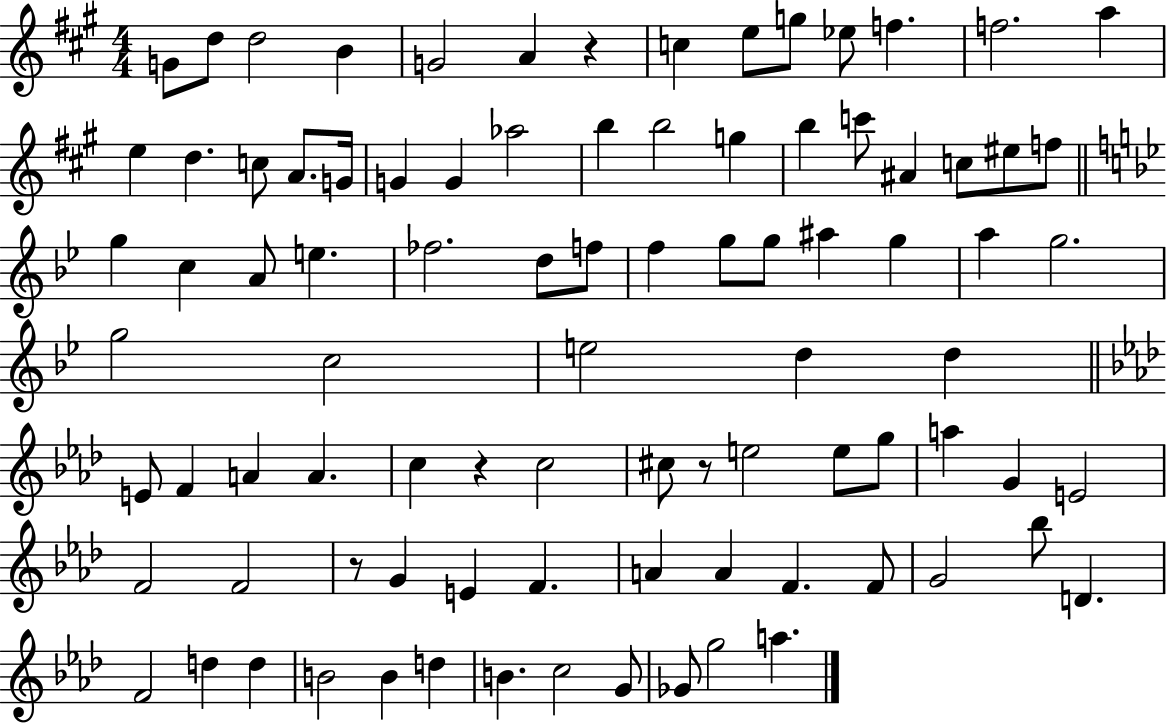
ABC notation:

X:1
T:
M:4/4
L:1/8
K:A
=G d d4 B2 | =G4 A2 z2 | =c2 e =g _e =f3 | =f6 a2 |
e2 d3 =c A3/2 =G/2 | =G2 =G2 _a4 | b2 b4 =g2 | b2 =c' ^A2 =c ^e =f ||
K:Gm
g2 c2 A =e3 | _f6 d =f | f2 g g ^a2 g2 | a2 g6 |
g4 c4 | =e4 d2 d2 ||
K:Fm
=E F2 =A2 =A3 | c2 z2 c4 | ^c z =e4 =e g | =a2 G2 =E4 |
F4 F4 | z G2 =E2 F3 | =A2 =A2 F3 F | G4 b =D3 |
F4 =d2 =d2 | =B4 =B2 =d2 | =B3 c4 G | _G =g4 =a3 |]